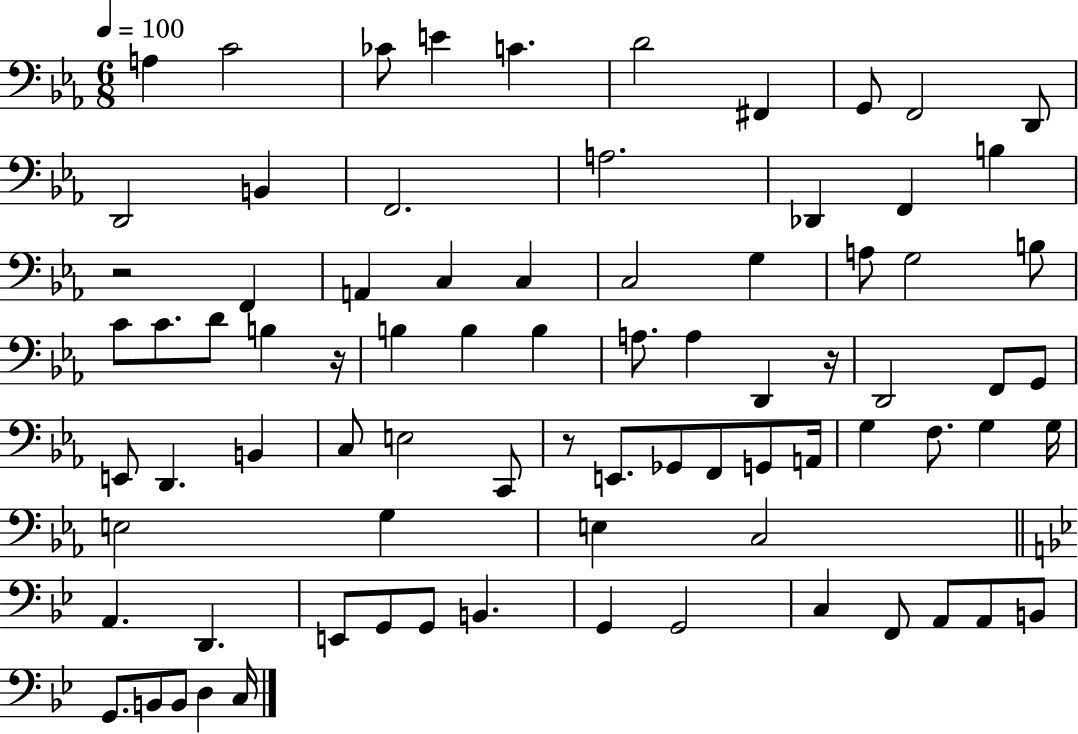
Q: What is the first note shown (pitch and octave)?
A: A3